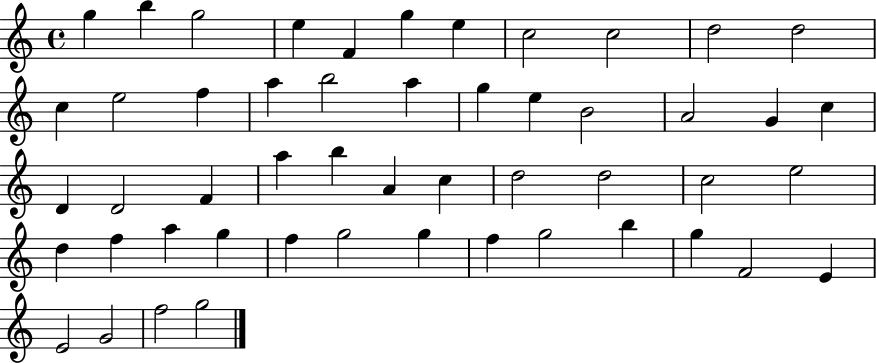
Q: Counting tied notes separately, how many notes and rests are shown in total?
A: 51